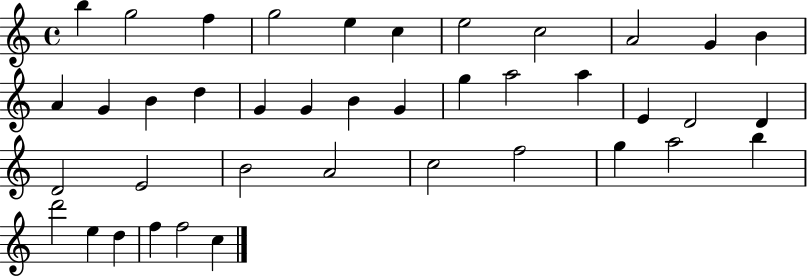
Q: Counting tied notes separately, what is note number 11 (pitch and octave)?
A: B4